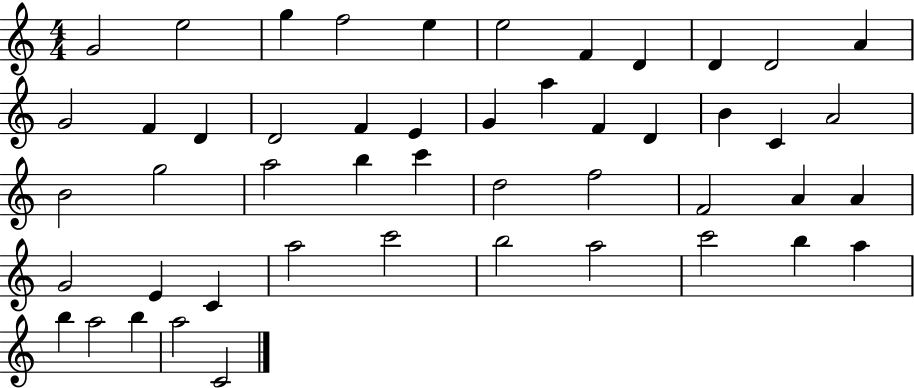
G4/h E5/h G5/q F5/h E5/q E5/h F4/q D4/q D4/q D4/h A4/q G4/h F4/q D4/q D4/h F4/q E4/q G4/q A5/q F4/q D4/q B4/q C4/q A4/h B4/h G5/h A5/h B5/q C6/q D5/h F5/h F4/h A4/q A4/q G4/h E4/q C4/q A5/h C6/h B5/h A5/h C6/h B5/q A5/q B5/q A5/h B5/q A5/h C4/h